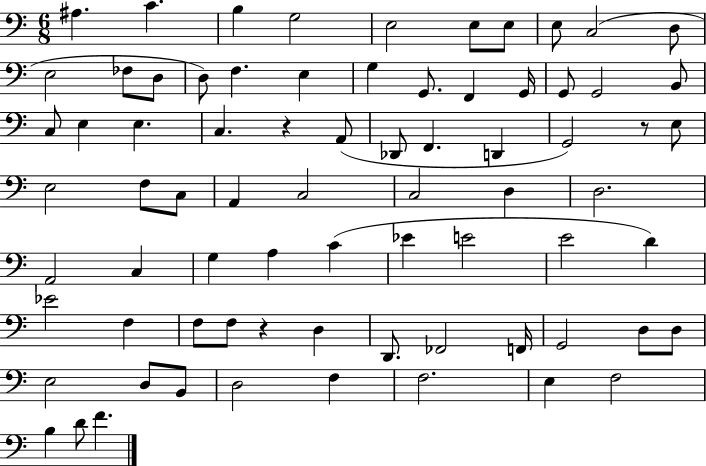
X:1
T:
M:6/8
L:1/8
K:C clef=bass
^A,3 C3 | B,2 G,4 | E,4 E, E, | E, (C,4 D, |
E,4 _F, D, | D,) F,3 E,2 | G,2 G,,3/2 F,,2 G,,/2 | G,, G,,4 B,, |
C, E,2 E,3 | C,3 z2 (A,, | _D,, F,,3 =D,,2 | G,,4) z E, |
E,4 F, C, | A,,2 C,4 | C,4 D,2 | D,6 |
A,,4 C,2 | G,2 A,2 (C2 | _E2 =E4 | E4 D2) |
_E4 F,2 | F, F, z2 D,2 | D,,3/2 _F,,4 =F,,/2 | G,,4 D, D, |
E,4 D, B,, | D,4 F,2 | F,6 | E,2 F,4 |
B,2 D F3 |]